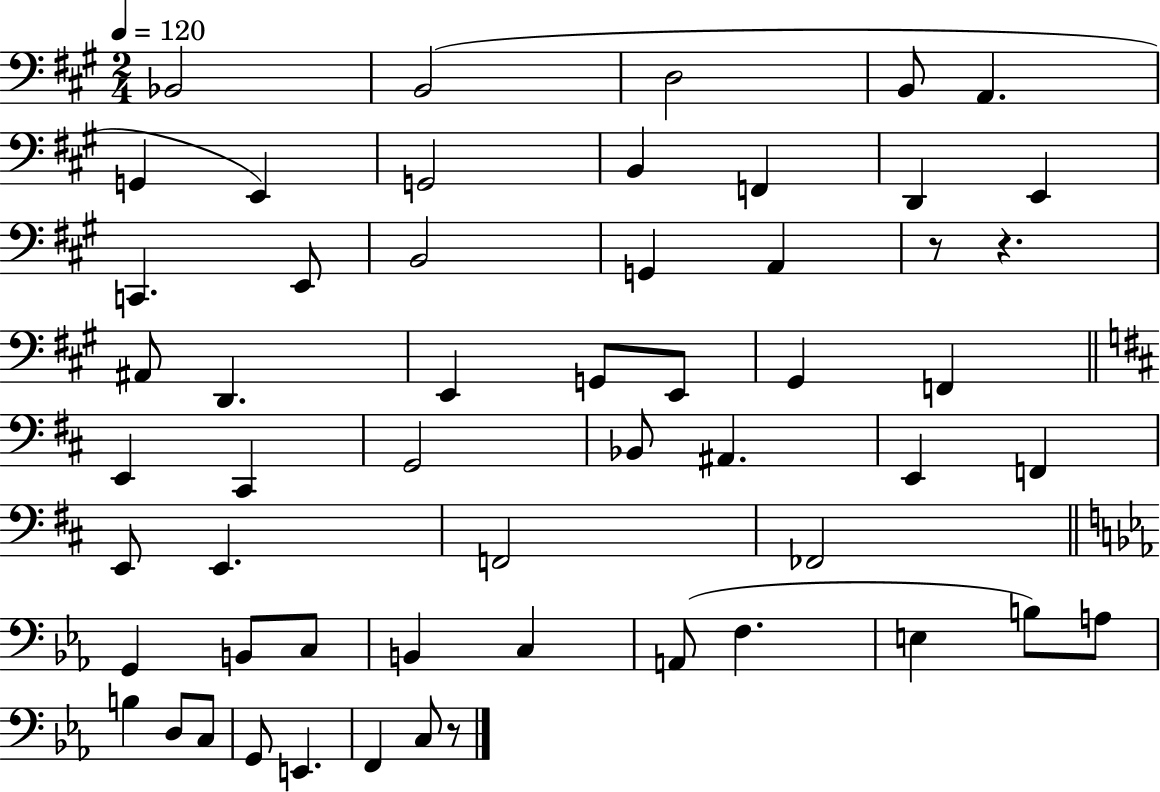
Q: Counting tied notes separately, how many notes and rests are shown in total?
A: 55